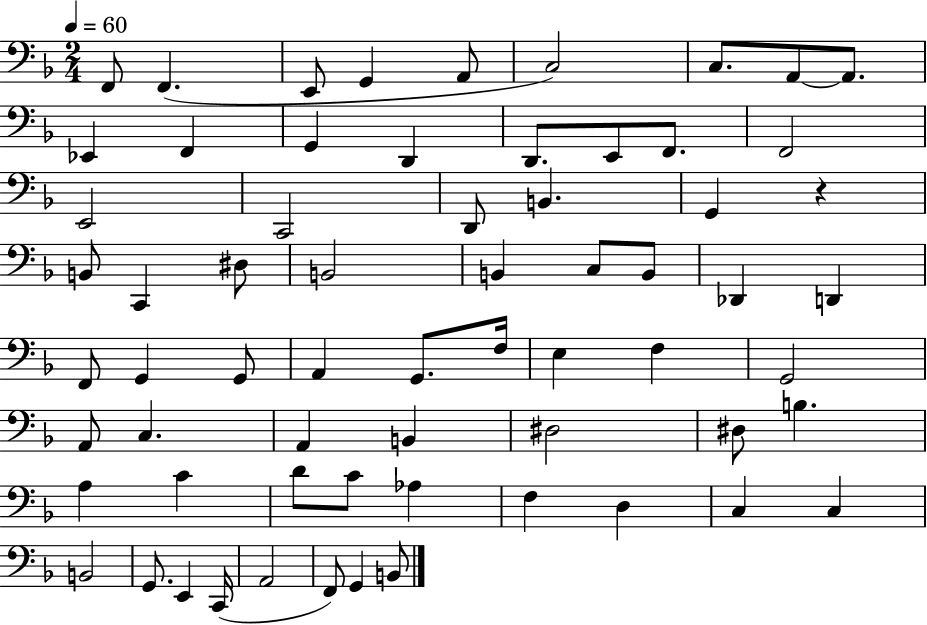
{
  \clef bass
  \numericTimeSignature
  \time 2/4
  \key f \major
  \tempo 4 = 60
  f,8 f,4.( | e,8 g,4 a,8 | c2) | c8. a,8~ a,8. | \break ees,4 f,4 | g,4 d,4 | d,8. e,8 f,8. | f,2 | \break e,2 | c,2 | d,8 b,4. | g,4 r4 | \break b,8 c,4 dis8 | b,2 | b,4 c8 b,8 | des,4 d,4 | \break f,8 g,4 g,8 | a,4 g,8. f16 | e4 f4 | g,2 | \break a,8 c4. | a,4 b,4 | dis2 | dis8 b4. | \break a4 c'4 | d'8 c'8 aes4 | f4 d4 | c4 c4 | \break b,2 | g,8. e,4 c,16( | a,2 | f,8) g,4 b,8 | \break \bar "|."
}